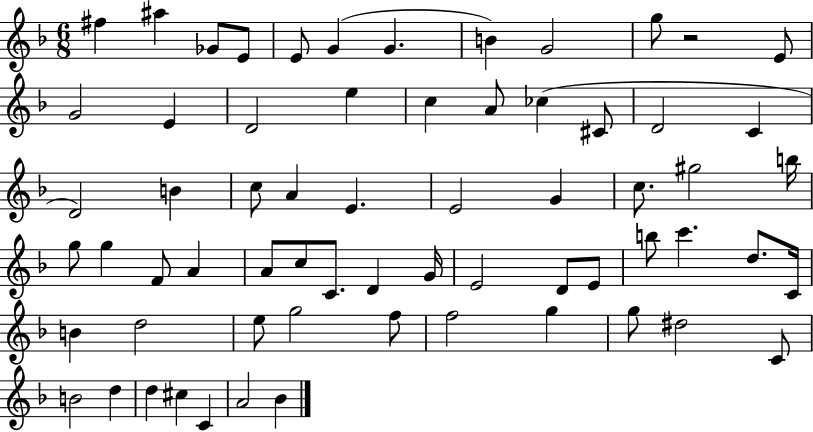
X:1
T:
M:6/8
L:1/8
K:F
^f2 ^a2 _G E | E (G2 G3 | =B2) G4 | g z4 E |
G4 E2 | D4 e2 | c2 A (_c2 ^C | D4 C2 |
D4) =B2 | c A2 E3 | E4 G2 | c3/2 ^g4 =b/2 |
g g2 F A2 | A c C3/2 D2 G/2 | E4 D E | =b c'3 d3/2 C/2 |
=B2 d4 | e g4 f | f4 g2 | g ^d4 C |
=B4 d2 | d2 ^c2 =C2 | A4 B2 |]